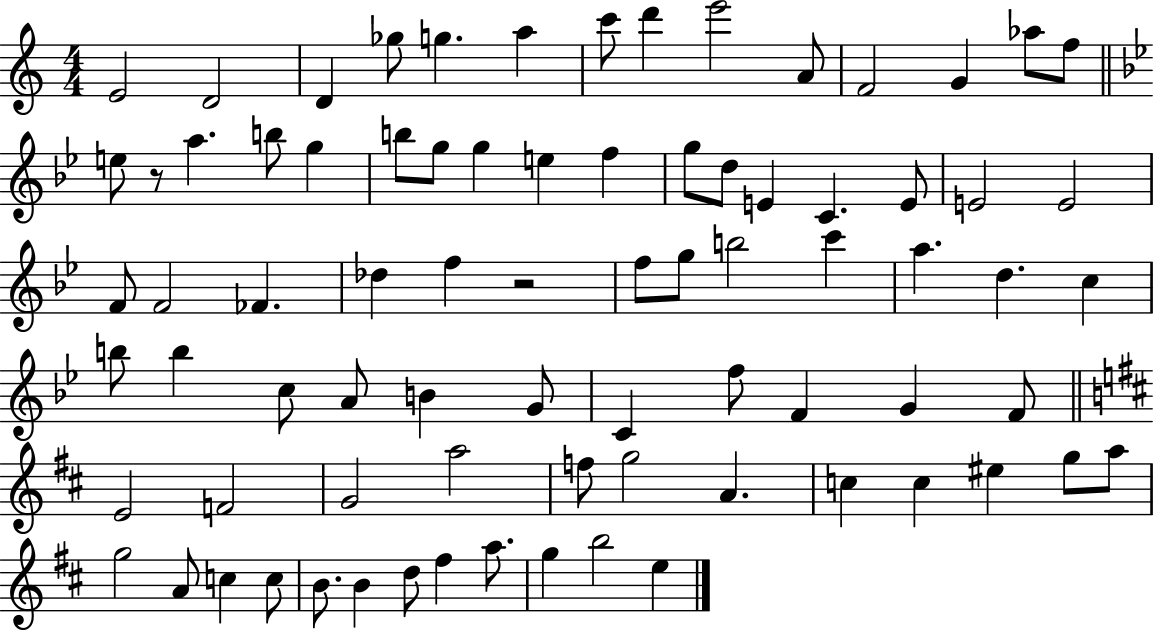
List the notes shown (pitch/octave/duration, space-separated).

E4/h D4/h D4/q Gb5/e G5/q. A5/q C6/e D6/q E6/h A4/e F4/h G4/q Ab5/e F5/e E5/e R/e A5/q. B5/e G5/q B5/e G5/e G5/q E5/q F5/q G5/e D5/e E4/q C4/q. E4/e E4/h E4/h F4/e F4/h Fb4/q. Db5/q F5/q R/h F5/e G5/e B5/h C6/q A5/q. D5/q. C5/q B5/e B5/q C5/e A4/e B4/q G4/e C4/q F5/e F4/q G4/q F4/e E4/h F4/h G4/h A5/h F5/e G5/h A4/q. C5/q C5/q E#5/q G5/e A5/e G5/h A4/e C5/q C5/e B4/e. B4/q D5/e F#5/q A5/e. G5/q B5/h E5/q